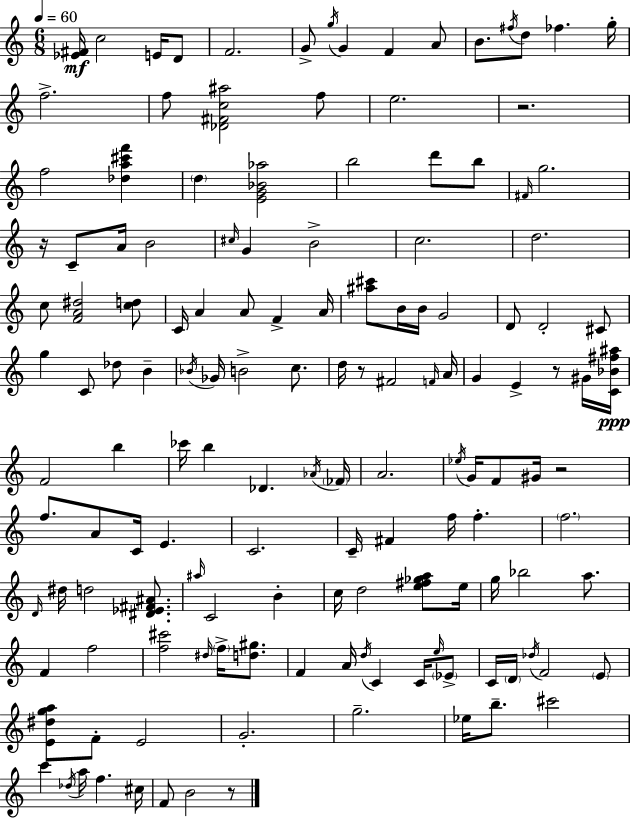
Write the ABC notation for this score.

X:1
T:
M:6/8
L:1/8
Q:1/4=60
K:C
!mf![_E^F]/2 c4 =E/2 D | F6 | !accent!G {/g/2} G2 F2 A | B3/2 {/^f/2} d _f3 .g/2 |
!accent!f6 | f [_D^Fc^a]4 =f | e6 | z6 |
f4 [_da^c'f']2 | d2 [EG_B_a]4 | b4 d' b | {^F/2} g6 |
z/2 !tenuto!C A/2 B4 | {^c/2} G2 !accent!B4 | c6 | d6 |
c [FA^d]4 [c=d] | C/2 A2 A !accent!F2 A/2 | [^a^c'] B/2 B/2 G4 | D .D4 ^C |
g2 C _d !tenuto!B2 | {/_B/2} _G/2 !accent!=B4 c3/2 | d/2 z ^F4 {=F/2} A/2 | G2 !accent!E2 z ^G/2 !ppp![C_B^f^a]/2 |
F4 b2 | _c'/2 b2 _D3 {/_A/2} _F/2 | A6 | {/_e/2} G/2 F ^G/2 z4 |
f3/2 A C/2 E3 | C6 | !tenuto!C/2 ^F2 =f/2 .=f3 | f6 |
{D/2} ^d/2 =d4 [^D_E^F^A]3/2 | {^a/2} C4 .B2 | c/2 d4 [e^f_ga] e/2 | g/2 _b4 a3/2 |
F2 f4 | [f^c']4 {^d/2} !accent!f/2 [=d^g]3/2 | F2 A/2 {/d/2} C2 C/2 {e/2} !accent!_E | C/2 D/2 {/_d/2} F4 E |
[E^dga] .F E4 | .G6 | !tenuto!g6 | _e/2 !tenuto!b3/2 ^c'4 |
c'2 {/_d/2} a/2 f3 ^c/2 | F B4 z |]